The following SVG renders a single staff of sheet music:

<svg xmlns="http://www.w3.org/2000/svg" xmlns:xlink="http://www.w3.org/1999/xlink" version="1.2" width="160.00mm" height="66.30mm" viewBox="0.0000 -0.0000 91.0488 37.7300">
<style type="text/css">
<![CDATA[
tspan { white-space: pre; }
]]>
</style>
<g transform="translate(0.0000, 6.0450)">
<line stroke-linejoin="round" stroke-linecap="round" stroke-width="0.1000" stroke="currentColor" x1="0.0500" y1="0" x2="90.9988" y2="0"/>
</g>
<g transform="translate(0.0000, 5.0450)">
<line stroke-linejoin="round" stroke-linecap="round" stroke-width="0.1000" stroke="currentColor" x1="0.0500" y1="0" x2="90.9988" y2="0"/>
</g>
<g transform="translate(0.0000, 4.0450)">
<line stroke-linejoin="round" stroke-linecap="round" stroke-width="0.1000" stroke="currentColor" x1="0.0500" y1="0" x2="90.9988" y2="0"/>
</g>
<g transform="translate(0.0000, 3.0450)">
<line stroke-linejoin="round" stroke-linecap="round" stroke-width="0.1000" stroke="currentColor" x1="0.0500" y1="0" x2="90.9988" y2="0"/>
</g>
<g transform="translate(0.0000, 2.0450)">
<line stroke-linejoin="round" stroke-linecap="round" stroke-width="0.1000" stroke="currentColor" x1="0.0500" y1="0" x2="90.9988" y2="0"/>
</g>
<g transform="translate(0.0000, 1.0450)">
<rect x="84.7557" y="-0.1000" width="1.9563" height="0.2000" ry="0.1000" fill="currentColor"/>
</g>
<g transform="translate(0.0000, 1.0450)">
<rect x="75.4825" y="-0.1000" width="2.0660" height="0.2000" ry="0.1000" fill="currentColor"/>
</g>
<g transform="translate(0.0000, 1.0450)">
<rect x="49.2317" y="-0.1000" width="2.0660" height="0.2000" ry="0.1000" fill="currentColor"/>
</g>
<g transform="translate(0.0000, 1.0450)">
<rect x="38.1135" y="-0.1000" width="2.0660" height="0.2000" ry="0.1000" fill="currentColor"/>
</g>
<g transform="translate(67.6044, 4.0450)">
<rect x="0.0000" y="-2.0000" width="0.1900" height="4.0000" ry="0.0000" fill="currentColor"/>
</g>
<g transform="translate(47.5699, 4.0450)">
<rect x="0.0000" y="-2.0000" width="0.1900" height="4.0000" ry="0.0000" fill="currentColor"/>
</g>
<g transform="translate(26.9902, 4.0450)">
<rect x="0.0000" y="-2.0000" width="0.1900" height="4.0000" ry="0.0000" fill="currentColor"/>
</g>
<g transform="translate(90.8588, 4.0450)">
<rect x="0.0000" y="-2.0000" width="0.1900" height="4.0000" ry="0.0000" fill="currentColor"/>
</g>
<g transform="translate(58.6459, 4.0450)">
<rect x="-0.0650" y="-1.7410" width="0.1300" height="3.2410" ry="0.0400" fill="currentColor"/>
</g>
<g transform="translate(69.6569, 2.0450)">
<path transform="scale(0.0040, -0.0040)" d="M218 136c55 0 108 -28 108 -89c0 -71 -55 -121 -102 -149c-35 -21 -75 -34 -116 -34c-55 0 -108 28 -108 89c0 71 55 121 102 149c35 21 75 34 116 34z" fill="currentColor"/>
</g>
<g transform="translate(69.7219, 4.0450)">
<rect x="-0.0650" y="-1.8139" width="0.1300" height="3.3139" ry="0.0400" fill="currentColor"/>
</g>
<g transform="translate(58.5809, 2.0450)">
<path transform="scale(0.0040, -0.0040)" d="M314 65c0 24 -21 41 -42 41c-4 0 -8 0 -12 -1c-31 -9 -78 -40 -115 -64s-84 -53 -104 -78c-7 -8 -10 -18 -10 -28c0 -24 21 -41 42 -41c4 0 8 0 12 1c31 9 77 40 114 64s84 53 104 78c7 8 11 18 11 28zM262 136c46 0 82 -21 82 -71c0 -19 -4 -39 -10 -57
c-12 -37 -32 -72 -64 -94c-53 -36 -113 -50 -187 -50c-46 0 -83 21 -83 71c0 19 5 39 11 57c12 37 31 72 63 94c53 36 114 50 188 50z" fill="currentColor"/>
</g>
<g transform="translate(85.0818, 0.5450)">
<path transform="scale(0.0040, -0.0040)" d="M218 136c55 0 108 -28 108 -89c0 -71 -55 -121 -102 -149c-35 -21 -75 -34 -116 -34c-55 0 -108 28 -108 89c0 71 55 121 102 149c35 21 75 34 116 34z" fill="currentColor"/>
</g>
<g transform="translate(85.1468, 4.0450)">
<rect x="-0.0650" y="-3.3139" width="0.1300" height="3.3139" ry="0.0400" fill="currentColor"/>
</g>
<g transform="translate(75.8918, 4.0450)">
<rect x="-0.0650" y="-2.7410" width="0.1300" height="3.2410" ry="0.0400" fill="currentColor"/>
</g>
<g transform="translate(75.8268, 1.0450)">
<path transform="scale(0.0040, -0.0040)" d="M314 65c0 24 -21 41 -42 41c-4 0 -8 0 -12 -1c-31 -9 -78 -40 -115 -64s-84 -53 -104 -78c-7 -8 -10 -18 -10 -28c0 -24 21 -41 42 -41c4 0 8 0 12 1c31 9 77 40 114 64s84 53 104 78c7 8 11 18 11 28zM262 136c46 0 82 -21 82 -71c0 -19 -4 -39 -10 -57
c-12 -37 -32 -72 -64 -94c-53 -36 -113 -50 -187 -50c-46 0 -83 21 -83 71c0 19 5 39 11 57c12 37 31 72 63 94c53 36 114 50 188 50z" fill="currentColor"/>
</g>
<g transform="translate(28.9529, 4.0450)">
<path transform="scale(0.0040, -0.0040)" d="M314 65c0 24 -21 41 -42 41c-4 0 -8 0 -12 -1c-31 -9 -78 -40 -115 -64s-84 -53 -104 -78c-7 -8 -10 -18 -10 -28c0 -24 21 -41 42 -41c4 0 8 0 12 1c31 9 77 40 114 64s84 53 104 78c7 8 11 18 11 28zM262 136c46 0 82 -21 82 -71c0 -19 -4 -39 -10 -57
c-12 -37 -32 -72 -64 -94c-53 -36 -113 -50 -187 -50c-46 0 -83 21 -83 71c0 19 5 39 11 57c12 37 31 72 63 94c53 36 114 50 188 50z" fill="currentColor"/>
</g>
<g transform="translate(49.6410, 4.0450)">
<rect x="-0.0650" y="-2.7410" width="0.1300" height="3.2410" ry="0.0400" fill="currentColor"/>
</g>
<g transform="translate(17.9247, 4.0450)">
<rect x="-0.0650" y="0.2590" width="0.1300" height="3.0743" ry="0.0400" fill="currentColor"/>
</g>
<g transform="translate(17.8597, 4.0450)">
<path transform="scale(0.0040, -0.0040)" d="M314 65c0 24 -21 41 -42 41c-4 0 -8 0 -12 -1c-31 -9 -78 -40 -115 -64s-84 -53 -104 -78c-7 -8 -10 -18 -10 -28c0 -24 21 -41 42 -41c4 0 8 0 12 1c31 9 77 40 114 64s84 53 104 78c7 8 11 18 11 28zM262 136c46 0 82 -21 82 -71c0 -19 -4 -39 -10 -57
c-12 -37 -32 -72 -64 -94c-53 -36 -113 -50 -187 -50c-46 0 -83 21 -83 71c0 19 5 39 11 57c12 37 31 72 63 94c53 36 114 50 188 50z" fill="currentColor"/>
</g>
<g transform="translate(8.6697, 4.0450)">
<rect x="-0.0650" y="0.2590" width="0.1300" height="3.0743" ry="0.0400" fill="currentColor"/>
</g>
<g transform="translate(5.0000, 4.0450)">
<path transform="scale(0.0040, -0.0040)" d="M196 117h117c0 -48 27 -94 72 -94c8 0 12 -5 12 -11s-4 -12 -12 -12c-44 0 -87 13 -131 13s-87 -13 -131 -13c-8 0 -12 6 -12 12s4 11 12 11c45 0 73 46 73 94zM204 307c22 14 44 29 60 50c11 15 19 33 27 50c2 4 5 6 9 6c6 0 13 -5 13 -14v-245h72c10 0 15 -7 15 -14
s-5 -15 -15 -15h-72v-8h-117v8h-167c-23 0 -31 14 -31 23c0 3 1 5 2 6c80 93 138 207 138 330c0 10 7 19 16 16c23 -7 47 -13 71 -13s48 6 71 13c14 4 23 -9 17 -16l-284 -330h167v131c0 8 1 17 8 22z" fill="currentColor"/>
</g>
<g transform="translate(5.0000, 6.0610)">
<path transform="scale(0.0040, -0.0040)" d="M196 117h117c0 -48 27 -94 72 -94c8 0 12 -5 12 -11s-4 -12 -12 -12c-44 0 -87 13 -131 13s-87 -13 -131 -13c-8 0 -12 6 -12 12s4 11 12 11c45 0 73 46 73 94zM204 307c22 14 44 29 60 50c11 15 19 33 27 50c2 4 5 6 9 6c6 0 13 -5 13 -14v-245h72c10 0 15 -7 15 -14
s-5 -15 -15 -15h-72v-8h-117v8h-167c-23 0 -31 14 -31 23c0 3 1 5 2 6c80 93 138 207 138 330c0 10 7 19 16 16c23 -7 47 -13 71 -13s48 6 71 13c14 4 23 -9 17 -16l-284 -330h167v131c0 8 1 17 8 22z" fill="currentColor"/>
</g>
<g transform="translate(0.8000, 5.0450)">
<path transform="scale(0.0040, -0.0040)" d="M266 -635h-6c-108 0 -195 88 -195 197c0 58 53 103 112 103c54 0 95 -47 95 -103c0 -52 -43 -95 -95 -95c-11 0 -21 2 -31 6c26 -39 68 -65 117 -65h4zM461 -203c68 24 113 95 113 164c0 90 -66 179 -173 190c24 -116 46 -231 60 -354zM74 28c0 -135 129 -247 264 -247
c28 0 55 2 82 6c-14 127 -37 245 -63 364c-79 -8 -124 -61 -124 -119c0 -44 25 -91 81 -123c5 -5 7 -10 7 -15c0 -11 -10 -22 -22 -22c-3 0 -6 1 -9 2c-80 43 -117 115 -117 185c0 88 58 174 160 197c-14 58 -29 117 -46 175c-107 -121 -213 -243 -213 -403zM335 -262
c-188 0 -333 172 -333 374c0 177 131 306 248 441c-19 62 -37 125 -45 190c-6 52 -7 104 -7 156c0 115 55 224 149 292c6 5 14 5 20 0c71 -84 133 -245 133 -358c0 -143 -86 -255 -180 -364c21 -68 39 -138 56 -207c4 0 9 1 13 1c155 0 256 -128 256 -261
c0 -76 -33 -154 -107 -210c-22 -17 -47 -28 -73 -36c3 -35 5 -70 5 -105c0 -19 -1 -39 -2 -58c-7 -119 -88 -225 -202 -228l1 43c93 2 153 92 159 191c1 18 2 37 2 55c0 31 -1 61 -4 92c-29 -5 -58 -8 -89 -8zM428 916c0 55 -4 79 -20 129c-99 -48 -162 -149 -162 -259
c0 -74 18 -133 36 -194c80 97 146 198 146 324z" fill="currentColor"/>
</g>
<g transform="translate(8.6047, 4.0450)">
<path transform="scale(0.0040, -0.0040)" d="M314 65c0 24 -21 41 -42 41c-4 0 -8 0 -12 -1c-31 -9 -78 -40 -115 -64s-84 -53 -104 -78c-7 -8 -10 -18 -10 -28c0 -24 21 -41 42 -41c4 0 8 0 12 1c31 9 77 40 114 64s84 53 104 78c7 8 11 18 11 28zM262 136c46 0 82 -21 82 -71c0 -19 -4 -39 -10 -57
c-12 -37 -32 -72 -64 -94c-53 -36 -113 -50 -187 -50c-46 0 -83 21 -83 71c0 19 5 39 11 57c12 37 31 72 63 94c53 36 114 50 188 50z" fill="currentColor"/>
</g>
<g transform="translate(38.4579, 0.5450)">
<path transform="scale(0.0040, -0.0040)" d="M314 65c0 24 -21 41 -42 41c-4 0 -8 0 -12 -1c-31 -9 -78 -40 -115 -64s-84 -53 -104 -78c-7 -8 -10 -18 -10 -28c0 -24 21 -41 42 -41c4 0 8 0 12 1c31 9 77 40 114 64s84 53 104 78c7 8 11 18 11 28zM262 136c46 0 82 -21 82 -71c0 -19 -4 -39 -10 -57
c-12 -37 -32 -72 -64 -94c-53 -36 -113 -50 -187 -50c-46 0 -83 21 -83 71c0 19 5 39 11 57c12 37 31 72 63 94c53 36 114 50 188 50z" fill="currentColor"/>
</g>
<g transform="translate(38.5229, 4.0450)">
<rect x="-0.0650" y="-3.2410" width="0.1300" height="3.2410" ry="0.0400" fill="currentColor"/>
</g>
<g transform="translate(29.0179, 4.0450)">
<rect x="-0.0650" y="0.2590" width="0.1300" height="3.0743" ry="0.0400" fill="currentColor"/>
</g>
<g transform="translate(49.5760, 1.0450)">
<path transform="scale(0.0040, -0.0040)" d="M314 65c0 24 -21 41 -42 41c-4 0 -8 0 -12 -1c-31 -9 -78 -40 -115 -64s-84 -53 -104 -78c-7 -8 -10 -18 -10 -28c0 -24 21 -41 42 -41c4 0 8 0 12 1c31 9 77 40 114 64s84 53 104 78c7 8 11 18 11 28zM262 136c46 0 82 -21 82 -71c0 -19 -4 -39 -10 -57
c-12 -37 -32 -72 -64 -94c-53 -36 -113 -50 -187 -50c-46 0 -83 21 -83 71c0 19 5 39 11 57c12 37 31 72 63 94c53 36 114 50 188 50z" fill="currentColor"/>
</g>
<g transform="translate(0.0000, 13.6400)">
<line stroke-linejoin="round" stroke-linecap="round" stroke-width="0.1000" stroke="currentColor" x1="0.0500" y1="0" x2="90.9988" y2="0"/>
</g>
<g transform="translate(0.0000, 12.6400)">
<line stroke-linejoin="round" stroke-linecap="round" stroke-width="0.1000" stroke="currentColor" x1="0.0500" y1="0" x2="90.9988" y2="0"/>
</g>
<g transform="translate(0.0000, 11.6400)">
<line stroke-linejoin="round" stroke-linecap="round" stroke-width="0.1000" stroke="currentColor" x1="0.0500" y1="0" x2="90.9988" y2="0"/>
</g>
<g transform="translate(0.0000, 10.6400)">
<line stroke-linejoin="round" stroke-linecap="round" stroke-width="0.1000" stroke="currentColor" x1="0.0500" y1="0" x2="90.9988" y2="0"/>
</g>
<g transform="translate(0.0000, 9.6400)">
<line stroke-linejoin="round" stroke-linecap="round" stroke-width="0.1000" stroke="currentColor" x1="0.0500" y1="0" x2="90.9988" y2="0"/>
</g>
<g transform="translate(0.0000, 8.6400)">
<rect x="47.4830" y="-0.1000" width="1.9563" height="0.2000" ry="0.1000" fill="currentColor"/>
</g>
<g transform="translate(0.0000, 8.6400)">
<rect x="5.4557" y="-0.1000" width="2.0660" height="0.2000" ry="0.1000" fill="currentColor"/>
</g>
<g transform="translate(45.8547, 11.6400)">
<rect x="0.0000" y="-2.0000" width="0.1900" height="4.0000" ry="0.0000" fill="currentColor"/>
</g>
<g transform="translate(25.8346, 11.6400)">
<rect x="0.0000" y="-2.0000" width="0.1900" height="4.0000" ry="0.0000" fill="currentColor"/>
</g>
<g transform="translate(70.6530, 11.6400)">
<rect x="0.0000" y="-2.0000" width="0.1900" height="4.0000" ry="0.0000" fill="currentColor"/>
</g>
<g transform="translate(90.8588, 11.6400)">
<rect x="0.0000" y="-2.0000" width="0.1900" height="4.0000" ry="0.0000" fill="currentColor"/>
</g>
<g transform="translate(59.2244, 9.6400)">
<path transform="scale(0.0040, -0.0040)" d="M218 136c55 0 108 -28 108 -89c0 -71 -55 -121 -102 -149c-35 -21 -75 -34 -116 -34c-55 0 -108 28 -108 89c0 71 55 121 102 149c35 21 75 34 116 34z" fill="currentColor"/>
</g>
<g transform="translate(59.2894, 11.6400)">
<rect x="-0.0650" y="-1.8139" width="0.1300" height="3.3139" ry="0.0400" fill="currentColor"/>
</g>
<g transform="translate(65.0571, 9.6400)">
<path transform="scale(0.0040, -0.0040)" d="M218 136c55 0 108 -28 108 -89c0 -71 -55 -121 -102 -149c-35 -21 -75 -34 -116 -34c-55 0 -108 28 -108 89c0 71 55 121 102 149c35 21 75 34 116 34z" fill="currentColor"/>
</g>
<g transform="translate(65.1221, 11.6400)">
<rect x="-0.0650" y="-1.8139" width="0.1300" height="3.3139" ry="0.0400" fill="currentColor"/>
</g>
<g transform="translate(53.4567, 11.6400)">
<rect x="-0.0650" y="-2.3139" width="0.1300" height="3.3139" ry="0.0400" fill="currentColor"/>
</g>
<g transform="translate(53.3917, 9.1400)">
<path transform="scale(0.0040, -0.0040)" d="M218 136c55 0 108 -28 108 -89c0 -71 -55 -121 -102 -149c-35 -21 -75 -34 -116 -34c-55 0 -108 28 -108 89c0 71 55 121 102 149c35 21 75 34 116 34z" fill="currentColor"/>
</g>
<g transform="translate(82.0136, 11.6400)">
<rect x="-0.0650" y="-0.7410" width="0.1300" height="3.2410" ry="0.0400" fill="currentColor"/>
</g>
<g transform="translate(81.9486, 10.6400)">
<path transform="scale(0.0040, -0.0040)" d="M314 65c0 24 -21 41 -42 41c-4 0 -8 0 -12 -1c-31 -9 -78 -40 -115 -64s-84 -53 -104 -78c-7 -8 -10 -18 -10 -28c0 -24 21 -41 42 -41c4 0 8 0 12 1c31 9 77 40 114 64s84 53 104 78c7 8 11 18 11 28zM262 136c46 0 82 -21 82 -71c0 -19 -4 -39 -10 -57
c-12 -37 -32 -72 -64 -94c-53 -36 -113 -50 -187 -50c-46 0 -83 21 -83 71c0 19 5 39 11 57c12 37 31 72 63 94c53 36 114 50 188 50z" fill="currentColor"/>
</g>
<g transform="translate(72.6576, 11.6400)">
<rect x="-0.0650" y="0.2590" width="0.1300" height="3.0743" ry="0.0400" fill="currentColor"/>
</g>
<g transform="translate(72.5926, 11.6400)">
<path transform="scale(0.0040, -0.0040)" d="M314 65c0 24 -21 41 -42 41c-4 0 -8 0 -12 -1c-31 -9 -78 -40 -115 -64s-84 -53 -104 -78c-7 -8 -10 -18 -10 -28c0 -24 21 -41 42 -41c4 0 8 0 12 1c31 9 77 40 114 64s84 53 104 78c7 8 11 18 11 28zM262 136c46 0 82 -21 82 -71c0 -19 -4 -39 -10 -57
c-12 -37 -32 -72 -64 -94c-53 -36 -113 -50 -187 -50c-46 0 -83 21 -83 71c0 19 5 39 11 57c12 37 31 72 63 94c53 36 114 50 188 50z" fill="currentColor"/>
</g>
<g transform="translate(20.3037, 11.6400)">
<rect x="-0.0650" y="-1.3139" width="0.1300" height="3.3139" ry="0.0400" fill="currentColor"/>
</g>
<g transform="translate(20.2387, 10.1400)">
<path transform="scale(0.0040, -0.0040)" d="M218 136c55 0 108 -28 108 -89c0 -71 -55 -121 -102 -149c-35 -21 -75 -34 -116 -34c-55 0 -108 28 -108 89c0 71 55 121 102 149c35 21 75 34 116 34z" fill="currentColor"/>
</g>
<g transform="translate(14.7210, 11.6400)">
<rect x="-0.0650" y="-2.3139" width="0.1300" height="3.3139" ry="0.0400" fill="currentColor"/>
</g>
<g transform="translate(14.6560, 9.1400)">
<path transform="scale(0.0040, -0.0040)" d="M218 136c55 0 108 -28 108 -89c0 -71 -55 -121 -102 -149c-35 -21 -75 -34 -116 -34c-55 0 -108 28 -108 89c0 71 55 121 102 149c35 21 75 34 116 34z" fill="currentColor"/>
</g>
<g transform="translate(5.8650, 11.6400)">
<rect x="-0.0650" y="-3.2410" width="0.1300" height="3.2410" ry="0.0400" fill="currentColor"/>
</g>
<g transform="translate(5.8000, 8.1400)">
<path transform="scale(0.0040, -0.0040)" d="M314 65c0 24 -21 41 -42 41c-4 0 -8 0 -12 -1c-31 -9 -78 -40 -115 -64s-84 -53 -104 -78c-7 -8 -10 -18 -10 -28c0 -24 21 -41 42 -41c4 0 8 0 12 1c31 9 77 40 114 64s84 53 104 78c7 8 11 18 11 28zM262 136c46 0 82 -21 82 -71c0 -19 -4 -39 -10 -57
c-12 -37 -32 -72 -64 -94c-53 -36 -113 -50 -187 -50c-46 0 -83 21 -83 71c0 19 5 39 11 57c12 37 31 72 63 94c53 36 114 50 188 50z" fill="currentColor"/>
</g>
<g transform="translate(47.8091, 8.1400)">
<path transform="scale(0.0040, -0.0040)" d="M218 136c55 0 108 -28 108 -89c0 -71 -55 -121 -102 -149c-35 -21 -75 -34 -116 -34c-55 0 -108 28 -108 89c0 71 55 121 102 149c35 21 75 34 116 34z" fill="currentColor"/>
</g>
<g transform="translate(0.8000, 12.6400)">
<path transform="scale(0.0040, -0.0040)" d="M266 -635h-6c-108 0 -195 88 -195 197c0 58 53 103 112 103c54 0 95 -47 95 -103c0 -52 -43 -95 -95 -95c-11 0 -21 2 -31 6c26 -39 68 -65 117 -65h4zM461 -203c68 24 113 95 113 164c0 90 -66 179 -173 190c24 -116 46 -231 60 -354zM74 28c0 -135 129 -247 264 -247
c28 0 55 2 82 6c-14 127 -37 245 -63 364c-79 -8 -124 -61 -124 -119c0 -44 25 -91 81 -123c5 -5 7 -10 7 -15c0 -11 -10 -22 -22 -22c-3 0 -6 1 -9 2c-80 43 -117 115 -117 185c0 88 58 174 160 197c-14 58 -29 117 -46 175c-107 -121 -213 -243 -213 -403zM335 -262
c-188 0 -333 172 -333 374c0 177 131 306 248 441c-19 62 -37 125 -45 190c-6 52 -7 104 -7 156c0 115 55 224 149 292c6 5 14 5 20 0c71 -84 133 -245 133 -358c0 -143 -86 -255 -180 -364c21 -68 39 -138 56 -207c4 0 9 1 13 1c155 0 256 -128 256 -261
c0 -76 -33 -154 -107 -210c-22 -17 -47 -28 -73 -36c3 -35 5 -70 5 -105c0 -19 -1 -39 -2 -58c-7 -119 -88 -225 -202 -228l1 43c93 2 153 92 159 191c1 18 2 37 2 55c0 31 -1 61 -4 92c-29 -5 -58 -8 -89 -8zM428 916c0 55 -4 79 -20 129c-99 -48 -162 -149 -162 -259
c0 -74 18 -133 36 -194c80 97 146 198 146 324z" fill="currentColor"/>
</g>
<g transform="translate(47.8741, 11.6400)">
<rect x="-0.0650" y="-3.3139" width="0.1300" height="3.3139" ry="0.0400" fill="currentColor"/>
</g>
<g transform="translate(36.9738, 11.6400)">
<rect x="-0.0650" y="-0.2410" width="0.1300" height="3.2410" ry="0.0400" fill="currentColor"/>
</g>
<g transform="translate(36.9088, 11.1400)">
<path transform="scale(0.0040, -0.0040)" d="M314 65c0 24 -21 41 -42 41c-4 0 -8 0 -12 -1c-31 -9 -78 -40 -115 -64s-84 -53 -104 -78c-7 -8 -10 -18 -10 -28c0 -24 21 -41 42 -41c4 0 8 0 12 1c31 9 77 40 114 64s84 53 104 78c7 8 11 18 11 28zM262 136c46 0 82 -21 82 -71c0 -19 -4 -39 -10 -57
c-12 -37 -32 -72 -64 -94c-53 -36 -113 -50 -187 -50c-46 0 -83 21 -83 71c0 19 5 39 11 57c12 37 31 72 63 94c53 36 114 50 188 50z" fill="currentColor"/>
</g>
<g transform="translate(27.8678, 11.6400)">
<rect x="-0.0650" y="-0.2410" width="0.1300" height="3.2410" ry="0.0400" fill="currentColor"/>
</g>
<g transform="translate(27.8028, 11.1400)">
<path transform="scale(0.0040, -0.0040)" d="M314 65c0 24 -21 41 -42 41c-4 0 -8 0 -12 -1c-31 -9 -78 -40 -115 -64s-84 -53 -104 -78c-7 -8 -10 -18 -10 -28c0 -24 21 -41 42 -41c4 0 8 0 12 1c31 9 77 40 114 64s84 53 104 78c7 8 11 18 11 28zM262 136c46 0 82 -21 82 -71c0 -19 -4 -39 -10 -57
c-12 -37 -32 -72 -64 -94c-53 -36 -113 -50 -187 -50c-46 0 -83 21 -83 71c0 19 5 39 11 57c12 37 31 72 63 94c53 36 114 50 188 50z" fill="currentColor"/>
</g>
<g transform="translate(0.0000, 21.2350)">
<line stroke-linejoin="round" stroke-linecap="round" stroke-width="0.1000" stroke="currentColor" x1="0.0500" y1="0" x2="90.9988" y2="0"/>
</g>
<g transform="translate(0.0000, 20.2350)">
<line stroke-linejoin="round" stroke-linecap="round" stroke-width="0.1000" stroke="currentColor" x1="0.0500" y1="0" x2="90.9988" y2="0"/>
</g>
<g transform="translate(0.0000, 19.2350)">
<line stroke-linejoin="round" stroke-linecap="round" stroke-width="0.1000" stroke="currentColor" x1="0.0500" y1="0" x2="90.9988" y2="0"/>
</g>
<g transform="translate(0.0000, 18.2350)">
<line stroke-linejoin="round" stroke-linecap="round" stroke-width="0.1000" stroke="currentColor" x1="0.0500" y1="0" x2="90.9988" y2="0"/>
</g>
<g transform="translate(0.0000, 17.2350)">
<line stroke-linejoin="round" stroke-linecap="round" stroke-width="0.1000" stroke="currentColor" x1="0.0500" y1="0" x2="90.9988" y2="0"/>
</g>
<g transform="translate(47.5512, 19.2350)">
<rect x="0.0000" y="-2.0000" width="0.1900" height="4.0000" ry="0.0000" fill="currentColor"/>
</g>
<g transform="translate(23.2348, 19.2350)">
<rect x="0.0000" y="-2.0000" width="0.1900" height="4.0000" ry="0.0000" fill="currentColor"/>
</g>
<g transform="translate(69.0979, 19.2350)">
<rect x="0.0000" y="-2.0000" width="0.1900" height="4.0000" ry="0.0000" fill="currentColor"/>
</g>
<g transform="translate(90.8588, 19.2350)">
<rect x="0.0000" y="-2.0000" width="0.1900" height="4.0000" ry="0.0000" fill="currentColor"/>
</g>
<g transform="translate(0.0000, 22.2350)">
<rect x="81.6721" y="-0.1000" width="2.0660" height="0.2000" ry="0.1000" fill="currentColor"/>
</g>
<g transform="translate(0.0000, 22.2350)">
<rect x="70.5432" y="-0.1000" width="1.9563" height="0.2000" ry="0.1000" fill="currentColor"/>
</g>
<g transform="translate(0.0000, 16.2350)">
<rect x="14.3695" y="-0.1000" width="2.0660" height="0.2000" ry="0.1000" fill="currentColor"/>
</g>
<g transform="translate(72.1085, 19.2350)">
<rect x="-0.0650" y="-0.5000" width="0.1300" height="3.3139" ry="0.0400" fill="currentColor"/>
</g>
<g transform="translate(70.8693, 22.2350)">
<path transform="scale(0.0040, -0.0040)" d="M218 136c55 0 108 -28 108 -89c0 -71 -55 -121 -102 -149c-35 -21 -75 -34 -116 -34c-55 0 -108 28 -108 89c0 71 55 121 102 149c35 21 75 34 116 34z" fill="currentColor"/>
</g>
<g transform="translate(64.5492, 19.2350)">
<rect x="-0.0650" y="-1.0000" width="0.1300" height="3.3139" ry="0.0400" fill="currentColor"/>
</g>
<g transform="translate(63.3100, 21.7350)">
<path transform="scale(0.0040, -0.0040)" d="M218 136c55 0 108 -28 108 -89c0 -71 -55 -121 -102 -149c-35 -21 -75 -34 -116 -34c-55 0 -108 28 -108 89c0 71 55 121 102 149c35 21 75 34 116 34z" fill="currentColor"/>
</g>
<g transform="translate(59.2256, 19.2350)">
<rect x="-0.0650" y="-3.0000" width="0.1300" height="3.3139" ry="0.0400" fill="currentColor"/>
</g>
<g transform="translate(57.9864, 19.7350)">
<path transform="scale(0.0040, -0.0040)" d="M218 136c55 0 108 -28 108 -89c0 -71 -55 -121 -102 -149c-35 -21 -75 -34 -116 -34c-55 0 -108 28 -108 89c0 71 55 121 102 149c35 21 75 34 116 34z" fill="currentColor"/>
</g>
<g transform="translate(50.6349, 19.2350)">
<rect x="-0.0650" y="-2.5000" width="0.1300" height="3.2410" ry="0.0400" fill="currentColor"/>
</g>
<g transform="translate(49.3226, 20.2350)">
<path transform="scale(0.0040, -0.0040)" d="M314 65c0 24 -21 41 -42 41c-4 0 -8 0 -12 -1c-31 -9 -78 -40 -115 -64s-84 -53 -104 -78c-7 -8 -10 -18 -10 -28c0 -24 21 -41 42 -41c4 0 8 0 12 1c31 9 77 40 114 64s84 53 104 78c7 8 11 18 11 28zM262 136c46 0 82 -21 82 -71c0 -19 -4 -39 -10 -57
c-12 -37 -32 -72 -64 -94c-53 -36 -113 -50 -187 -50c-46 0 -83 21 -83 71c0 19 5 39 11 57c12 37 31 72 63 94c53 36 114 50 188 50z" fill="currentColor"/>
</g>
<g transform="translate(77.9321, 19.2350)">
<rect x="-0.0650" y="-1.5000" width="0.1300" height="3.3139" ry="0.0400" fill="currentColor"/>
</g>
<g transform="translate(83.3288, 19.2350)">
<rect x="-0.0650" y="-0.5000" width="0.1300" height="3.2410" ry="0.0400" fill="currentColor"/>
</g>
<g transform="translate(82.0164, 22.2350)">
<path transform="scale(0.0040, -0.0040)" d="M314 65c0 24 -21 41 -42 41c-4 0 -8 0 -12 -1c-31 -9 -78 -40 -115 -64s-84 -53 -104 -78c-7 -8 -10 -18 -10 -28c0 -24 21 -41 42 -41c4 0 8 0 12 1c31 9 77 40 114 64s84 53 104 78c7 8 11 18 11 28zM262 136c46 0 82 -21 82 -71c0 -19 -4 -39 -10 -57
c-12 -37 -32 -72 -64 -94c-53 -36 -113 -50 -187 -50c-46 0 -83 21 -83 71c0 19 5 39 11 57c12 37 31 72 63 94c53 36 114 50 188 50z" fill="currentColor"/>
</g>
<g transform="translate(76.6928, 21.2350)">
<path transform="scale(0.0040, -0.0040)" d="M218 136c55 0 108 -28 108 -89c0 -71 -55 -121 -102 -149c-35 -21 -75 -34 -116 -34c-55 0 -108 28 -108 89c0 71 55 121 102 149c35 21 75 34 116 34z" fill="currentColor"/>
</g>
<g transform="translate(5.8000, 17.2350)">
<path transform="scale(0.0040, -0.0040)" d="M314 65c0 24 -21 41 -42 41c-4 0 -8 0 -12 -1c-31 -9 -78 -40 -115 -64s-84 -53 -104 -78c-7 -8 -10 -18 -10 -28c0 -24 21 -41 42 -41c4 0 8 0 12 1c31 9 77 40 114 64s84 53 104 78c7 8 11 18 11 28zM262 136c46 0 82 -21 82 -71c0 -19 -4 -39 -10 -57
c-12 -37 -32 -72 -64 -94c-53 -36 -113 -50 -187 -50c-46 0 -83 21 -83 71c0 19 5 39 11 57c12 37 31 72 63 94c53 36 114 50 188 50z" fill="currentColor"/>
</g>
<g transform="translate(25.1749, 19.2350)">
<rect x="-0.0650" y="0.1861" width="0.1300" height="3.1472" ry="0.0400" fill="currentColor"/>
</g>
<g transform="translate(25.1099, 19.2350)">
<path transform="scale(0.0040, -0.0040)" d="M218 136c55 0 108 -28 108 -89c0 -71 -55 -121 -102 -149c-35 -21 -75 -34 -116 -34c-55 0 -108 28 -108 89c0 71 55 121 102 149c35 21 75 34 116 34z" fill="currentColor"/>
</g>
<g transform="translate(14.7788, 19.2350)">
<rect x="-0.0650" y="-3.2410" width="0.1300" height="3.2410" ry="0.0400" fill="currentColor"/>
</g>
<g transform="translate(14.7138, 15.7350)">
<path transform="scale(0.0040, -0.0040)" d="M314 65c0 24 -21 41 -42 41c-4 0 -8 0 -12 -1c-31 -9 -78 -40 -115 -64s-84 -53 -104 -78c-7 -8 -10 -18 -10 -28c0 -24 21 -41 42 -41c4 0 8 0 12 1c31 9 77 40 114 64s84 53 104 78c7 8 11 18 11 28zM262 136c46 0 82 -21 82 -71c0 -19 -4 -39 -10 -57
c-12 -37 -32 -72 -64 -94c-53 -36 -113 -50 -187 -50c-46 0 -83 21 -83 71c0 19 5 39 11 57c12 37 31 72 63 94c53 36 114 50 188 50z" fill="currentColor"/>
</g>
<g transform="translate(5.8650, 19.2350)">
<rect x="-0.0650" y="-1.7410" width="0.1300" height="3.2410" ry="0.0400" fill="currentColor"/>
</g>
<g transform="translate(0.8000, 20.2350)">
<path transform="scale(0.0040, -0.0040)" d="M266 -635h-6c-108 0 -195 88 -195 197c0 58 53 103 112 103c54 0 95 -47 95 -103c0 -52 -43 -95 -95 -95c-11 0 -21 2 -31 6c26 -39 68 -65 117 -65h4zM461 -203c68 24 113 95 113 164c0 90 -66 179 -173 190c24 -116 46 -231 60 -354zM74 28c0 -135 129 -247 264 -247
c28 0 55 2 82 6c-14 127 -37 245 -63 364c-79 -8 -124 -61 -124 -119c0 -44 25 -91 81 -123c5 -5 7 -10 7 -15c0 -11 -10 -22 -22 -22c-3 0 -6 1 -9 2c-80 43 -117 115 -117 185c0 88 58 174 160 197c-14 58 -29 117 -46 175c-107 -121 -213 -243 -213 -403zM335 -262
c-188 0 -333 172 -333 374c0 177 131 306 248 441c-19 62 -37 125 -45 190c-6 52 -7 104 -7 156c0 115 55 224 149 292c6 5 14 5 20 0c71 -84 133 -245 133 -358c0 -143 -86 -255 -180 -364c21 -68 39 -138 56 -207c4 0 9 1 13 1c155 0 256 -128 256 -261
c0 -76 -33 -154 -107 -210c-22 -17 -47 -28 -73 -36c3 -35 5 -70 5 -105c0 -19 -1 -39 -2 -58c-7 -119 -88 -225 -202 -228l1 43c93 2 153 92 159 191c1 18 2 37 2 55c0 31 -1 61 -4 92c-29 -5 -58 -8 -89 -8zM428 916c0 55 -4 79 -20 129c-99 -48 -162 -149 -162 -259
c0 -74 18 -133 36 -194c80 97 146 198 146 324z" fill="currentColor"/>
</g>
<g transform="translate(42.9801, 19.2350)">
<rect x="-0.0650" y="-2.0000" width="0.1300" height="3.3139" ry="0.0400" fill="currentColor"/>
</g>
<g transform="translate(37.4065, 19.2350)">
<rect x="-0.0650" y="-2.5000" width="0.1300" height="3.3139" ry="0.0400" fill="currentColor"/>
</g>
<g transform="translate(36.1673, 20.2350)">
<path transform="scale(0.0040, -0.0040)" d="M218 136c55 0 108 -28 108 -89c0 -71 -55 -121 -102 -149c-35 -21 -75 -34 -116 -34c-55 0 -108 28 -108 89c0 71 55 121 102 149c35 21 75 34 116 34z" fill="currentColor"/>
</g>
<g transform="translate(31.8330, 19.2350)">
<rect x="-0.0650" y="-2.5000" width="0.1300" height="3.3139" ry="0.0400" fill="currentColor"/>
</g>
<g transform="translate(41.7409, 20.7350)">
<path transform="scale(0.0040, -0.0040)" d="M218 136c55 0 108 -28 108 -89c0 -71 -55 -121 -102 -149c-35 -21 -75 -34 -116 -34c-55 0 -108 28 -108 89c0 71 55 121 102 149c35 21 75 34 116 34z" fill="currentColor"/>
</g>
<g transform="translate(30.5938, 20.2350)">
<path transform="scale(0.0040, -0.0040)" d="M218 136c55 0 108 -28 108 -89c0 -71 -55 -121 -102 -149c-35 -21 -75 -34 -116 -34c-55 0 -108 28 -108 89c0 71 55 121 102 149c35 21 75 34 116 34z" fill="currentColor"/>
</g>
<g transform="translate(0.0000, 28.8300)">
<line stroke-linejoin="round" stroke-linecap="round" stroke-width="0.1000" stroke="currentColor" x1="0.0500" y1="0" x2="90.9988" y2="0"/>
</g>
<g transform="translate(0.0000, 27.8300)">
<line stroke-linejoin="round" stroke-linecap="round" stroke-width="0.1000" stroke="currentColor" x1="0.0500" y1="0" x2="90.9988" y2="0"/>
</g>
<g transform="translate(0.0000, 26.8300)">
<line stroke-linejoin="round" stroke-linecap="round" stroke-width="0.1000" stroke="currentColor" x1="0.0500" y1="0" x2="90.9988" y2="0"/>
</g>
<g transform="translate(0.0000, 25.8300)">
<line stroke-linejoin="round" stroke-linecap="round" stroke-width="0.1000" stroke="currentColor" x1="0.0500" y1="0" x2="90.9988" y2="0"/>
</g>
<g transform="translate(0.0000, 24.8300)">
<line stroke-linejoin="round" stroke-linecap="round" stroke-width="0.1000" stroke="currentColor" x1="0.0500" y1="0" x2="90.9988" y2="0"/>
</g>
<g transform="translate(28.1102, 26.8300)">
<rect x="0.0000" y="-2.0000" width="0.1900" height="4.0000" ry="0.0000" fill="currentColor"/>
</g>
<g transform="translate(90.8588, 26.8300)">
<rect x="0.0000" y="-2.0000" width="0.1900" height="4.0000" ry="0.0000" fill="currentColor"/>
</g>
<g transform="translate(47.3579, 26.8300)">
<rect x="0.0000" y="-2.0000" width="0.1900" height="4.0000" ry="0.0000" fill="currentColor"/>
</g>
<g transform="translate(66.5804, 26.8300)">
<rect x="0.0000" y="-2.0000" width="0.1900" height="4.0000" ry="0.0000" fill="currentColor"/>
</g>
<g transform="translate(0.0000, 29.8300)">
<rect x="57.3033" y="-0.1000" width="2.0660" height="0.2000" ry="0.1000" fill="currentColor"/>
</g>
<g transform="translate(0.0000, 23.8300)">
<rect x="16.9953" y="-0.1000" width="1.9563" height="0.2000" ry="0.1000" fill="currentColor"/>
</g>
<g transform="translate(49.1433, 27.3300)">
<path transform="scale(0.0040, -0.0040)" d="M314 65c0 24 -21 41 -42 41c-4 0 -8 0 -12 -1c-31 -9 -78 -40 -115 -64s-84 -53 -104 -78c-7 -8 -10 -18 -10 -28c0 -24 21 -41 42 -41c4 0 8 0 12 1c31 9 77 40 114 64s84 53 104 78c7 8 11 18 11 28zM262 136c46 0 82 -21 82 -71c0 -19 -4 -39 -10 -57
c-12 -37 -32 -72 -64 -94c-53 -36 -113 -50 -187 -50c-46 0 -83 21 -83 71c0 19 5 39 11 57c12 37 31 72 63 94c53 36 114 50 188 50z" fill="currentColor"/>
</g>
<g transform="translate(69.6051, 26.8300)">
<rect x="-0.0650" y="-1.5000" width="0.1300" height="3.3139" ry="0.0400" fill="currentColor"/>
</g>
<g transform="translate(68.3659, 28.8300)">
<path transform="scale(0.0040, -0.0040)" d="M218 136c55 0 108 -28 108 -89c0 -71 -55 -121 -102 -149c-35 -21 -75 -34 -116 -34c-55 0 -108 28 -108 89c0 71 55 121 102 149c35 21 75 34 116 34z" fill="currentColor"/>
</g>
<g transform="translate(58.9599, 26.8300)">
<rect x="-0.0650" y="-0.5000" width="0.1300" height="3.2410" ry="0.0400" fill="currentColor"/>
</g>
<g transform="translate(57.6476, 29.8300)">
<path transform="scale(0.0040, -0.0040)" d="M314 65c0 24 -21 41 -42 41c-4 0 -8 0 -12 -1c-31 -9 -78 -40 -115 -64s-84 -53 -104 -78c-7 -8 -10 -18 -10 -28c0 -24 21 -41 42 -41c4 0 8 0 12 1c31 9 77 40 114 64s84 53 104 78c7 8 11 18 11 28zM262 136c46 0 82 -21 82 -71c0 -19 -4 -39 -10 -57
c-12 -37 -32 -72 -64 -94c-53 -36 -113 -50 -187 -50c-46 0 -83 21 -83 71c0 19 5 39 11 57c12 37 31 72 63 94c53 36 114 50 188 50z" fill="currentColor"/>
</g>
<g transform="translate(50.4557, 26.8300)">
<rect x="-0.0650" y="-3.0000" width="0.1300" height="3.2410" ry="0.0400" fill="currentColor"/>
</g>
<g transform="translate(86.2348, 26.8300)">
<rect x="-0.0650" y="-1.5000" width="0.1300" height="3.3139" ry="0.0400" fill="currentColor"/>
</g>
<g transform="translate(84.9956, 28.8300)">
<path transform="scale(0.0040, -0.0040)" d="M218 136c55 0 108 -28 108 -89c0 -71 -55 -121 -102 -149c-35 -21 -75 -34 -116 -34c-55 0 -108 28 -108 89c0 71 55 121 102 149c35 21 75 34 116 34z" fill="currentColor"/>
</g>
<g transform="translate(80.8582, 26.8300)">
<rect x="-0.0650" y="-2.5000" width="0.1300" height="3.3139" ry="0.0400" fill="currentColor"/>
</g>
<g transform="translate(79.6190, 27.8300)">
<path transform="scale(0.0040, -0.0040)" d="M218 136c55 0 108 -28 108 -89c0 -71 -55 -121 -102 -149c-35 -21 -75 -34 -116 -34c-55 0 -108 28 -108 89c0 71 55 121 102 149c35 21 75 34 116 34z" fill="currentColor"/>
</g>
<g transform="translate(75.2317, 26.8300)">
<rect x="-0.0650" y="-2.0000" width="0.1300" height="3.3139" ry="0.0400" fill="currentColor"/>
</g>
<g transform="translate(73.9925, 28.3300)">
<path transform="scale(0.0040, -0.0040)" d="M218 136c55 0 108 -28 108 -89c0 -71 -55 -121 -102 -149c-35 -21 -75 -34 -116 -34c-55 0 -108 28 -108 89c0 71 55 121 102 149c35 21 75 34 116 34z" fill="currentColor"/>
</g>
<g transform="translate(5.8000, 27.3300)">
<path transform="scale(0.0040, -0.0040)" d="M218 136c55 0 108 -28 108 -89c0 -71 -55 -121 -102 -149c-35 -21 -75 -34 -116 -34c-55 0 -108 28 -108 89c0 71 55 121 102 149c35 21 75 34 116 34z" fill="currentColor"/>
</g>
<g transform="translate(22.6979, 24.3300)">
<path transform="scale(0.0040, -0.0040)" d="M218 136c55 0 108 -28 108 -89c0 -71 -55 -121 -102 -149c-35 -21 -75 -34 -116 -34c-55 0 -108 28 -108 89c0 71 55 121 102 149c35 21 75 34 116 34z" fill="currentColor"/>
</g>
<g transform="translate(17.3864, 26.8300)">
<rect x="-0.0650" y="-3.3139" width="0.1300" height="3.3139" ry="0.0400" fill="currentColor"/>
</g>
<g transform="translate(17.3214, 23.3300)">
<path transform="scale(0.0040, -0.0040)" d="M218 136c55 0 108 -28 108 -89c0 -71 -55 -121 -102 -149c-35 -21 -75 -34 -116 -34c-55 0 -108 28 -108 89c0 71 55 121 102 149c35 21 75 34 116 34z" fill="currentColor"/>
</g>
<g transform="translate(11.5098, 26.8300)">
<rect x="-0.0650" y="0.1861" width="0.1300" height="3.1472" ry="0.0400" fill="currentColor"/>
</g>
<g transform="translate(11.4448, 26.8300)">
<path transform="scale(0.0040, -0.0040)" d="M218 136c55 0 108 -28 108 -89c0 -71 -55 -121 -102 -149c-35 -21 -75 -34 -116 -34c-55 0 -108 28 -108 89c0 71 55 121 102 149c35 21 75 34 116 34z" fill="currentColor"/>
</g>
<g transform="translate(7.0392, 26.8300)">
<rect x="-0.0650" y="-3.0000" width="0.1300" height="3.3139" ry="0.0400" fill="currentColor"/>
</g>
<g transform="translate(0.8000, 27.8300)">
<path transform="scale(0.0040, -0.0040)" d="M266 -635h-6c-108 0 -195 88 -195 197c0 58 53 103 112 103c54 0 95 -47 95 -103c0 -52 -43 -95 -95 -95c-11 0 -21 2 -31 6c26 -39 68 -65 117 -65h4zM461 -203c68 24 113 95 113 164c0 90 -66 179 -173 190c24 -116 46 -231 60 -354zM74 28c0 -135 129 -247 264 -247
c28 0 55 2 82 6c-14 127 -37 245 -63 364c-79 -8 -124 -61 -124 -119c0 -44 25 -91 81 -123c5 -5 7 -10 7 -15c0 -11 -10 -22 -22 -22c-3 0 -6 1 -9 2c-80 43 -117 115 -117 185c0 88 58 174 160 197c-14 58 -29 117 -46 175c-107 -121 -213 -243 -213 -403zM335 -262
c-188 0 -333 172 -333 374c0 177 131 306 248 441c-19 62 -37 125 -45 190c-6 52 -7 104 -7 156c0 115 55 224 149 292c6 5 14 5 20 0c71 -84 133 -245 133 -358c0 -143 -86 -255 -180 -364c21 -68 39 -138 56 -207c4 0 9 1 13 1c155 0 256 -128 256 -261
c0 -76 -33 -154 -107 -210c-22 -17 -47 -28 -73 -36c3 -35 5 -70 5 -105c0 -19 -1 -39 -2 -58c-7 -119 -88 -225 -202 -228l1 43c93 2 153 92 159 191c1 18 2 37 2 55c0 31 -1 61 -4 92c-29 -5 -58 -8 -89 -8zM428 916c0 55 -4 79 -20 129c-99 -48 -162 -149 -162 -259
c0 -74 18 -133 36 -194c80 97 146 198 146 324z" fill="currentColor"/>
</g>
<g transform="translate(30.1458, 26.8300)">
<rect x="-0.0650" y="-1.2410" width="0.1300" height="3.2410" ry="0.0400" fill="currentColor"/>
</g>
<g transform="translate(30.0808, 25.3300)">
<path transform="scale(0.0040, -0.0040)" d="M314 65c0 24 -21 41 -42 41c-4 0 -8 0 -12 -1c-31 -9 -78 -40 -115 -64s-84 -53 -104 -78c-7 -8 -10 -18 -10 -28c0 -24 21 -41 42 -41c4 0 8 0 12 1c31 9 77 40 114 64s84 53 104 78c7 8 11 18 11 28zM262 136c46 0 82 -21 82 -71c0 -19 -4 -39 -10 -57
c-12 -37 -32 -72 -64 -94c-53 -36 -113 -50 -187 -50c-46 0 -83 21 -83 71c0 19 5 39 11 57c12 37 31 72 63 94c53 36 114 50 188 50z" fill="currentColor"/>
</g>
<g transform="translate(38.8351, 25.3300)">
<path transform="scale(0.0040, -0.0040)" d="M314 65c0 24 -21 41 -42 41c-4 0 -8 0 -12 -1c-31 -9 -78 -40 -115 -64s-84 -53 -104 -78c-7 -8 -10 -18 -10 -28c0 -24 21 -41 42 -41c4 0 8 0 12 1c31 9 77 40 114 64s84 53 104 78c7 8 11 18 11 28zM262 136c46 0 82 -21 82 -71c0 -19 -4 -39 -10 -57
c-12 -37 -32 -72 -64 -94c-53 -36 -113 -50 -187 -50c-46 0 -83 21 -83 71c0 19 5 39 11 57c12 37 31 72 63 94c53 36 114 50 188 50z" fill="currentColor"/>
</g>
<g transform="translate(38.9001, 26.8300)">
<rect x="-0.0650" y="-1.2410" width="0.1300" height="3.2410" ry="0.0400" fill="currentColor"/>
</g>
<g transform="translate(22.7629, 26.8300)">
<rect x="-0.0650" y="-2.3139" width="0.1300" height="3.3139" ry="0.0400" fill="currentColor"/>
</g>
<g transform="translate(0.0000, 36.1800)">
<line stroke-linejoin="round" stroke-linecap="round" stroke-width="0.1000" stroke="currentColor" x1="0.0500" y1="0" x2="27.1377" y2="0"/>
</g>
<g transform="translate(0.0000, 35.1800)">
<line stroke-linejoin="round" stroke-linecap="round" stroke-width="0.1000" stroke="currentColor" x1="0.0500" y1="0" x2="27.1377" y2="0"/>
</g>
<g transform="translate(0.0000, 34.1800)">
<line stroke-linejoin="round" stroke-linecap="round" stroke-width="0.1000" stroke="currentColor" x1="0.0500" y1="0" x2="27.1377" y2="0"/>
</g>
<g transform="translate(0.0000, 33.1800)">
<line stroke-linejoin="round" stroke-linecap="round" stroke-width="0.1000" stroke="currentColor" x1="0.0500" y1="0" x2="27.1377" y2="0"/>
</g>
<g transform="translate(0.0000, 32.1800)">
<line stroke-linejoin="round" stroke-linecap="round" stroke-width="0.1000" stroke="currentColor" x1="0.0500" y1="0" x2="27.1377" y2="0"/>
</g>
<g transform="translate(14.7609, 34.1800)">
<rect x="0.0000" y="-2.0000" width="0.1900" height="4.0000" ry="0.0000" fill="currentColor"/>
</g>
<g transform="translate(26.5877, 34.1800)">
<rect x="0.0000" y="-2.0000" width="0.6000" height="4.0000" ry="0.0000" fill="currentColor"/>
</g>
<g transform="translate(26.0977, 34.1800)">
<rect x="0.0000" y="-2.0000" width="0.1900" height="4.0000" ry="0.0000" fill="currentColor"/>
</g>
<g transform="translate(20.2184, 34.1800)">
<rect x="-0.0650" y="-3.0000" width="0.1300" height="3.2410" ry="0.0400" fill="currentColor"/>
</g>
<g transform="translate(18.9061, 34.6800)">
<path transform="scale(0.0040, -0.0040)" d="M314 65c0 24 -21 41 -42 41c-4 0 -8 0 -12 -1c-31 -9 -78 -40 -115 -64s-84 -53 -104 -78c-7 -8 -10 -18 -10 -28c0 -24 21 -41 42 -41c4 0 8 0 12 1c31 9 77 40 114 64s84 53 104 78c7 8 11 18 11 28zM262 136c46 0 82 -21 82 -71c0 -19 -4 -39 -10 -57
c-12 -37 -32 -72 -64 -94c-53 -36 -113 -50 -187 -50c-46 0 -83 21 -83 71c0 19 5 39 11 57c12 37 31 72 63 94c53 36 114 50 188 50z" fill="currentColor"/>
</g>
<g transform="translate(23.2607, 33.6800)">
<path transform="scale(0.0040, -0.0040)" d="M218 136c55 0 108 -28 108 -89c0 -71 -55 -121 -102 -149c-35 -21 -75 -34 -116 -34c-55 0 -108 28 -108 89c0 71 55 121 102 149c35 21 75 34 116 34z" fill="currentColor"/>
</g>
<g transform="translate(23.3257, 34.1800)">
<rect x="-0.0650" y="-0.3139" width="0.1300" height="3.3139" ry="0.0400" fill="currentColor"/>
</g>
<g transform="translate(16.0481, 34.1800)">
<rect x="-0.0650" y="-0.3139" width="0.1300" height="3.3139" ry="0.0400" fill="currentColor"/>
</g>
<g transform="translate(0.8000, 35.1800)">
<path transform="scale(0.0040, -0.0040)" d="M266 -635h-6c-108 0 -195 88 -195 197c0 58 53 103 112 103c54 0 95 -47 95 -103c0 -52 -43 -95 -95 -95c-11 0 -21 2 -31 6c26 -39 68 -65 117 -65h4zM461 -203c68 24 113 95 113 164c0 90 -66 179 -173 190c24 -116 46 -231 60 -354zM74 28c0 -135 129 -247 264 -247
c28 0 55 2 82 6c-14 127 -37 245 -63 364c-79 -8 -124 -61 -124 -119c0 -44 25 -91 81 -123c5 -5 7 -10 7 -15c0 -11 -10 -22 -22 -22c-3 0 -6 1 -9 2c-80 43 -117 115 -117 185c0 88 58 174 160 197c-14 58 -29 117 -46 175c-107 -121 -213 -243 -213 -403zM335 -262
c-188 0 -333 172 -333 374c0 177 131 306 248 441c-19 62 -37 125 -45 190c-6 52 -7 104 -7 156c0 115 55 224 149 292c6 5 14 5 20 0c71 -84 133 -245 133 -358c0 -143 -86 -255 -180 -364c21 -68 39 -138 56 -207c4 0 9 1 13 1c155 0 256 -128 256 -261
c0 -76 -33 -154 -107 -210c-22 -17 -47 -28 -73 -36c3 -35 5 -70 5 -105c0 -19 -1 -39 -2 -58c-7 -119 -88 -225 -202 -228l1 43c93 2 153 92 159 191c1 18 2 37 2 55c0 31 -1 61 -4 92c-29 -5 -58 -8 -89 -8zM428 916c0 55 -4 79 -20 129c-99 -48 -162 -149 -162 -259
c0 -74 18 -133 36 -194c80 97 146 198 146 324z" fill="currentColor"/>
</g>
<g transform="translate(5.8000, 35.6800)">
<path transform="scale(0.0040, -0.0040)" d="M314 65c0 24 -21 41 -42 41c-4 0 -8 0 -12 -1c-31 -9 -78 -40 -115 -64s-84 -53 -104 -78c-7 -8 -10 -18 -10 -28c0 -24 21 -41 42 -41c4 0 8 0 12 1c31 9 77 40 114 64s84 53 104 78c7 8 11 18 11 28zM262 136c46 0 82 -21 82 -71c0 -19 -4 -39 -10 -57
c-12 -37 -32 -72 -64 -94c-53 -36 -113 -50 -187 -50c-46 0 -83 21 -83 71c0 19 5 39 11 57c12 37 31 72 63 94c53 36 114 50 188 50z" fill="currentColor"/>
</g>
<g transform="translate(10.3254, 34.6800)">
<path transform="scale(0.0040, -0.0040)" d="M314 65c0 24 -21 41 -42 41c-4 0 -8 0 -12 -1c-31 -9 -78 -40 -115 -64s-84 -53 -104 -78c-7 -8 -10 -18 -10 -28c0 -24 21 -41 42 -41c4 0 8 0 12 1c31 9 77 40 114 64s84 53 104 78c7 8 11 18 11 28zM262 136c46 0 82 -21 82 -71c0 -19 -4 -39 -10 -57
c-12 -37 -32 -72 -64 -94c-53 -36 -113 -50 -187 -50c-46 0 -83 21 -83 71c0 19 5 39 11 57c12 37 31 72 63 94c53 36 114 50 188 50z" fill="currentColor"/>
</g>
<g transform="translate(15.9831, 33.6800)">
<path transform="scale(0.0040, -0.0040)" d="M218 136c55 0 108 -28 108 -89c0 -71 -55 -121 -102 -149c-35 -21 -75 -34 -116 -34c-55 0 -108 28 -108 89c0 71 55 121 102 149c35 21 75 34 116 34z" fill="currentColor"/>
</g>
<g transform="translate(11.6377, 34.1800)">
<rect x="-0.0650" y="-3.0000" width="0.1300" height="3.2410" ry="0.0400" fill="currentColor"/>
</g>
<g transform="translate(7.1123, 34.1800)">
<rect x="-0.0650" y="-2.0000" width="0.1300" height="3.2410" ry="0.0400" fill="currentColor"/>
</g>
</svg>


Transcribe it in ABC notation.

X:1
T:
M:4/4
L:1/8
K:C
B4 B4 | B4 b4 | a4 f4 | f2 a4 b2 |
b4 g2 e2 | c4 c4 | b2 g2 f2 f2 | B4 d4 |
f4 b4 | B2 G2 G2 F2 | G4 A2 D2 | C2 E2 C4 |
A2 B2 b2 g2 | e4 e4 | A4 C4 | E2 F2 G2 E2 |
F4 A4 | c2 A4 c2 |]